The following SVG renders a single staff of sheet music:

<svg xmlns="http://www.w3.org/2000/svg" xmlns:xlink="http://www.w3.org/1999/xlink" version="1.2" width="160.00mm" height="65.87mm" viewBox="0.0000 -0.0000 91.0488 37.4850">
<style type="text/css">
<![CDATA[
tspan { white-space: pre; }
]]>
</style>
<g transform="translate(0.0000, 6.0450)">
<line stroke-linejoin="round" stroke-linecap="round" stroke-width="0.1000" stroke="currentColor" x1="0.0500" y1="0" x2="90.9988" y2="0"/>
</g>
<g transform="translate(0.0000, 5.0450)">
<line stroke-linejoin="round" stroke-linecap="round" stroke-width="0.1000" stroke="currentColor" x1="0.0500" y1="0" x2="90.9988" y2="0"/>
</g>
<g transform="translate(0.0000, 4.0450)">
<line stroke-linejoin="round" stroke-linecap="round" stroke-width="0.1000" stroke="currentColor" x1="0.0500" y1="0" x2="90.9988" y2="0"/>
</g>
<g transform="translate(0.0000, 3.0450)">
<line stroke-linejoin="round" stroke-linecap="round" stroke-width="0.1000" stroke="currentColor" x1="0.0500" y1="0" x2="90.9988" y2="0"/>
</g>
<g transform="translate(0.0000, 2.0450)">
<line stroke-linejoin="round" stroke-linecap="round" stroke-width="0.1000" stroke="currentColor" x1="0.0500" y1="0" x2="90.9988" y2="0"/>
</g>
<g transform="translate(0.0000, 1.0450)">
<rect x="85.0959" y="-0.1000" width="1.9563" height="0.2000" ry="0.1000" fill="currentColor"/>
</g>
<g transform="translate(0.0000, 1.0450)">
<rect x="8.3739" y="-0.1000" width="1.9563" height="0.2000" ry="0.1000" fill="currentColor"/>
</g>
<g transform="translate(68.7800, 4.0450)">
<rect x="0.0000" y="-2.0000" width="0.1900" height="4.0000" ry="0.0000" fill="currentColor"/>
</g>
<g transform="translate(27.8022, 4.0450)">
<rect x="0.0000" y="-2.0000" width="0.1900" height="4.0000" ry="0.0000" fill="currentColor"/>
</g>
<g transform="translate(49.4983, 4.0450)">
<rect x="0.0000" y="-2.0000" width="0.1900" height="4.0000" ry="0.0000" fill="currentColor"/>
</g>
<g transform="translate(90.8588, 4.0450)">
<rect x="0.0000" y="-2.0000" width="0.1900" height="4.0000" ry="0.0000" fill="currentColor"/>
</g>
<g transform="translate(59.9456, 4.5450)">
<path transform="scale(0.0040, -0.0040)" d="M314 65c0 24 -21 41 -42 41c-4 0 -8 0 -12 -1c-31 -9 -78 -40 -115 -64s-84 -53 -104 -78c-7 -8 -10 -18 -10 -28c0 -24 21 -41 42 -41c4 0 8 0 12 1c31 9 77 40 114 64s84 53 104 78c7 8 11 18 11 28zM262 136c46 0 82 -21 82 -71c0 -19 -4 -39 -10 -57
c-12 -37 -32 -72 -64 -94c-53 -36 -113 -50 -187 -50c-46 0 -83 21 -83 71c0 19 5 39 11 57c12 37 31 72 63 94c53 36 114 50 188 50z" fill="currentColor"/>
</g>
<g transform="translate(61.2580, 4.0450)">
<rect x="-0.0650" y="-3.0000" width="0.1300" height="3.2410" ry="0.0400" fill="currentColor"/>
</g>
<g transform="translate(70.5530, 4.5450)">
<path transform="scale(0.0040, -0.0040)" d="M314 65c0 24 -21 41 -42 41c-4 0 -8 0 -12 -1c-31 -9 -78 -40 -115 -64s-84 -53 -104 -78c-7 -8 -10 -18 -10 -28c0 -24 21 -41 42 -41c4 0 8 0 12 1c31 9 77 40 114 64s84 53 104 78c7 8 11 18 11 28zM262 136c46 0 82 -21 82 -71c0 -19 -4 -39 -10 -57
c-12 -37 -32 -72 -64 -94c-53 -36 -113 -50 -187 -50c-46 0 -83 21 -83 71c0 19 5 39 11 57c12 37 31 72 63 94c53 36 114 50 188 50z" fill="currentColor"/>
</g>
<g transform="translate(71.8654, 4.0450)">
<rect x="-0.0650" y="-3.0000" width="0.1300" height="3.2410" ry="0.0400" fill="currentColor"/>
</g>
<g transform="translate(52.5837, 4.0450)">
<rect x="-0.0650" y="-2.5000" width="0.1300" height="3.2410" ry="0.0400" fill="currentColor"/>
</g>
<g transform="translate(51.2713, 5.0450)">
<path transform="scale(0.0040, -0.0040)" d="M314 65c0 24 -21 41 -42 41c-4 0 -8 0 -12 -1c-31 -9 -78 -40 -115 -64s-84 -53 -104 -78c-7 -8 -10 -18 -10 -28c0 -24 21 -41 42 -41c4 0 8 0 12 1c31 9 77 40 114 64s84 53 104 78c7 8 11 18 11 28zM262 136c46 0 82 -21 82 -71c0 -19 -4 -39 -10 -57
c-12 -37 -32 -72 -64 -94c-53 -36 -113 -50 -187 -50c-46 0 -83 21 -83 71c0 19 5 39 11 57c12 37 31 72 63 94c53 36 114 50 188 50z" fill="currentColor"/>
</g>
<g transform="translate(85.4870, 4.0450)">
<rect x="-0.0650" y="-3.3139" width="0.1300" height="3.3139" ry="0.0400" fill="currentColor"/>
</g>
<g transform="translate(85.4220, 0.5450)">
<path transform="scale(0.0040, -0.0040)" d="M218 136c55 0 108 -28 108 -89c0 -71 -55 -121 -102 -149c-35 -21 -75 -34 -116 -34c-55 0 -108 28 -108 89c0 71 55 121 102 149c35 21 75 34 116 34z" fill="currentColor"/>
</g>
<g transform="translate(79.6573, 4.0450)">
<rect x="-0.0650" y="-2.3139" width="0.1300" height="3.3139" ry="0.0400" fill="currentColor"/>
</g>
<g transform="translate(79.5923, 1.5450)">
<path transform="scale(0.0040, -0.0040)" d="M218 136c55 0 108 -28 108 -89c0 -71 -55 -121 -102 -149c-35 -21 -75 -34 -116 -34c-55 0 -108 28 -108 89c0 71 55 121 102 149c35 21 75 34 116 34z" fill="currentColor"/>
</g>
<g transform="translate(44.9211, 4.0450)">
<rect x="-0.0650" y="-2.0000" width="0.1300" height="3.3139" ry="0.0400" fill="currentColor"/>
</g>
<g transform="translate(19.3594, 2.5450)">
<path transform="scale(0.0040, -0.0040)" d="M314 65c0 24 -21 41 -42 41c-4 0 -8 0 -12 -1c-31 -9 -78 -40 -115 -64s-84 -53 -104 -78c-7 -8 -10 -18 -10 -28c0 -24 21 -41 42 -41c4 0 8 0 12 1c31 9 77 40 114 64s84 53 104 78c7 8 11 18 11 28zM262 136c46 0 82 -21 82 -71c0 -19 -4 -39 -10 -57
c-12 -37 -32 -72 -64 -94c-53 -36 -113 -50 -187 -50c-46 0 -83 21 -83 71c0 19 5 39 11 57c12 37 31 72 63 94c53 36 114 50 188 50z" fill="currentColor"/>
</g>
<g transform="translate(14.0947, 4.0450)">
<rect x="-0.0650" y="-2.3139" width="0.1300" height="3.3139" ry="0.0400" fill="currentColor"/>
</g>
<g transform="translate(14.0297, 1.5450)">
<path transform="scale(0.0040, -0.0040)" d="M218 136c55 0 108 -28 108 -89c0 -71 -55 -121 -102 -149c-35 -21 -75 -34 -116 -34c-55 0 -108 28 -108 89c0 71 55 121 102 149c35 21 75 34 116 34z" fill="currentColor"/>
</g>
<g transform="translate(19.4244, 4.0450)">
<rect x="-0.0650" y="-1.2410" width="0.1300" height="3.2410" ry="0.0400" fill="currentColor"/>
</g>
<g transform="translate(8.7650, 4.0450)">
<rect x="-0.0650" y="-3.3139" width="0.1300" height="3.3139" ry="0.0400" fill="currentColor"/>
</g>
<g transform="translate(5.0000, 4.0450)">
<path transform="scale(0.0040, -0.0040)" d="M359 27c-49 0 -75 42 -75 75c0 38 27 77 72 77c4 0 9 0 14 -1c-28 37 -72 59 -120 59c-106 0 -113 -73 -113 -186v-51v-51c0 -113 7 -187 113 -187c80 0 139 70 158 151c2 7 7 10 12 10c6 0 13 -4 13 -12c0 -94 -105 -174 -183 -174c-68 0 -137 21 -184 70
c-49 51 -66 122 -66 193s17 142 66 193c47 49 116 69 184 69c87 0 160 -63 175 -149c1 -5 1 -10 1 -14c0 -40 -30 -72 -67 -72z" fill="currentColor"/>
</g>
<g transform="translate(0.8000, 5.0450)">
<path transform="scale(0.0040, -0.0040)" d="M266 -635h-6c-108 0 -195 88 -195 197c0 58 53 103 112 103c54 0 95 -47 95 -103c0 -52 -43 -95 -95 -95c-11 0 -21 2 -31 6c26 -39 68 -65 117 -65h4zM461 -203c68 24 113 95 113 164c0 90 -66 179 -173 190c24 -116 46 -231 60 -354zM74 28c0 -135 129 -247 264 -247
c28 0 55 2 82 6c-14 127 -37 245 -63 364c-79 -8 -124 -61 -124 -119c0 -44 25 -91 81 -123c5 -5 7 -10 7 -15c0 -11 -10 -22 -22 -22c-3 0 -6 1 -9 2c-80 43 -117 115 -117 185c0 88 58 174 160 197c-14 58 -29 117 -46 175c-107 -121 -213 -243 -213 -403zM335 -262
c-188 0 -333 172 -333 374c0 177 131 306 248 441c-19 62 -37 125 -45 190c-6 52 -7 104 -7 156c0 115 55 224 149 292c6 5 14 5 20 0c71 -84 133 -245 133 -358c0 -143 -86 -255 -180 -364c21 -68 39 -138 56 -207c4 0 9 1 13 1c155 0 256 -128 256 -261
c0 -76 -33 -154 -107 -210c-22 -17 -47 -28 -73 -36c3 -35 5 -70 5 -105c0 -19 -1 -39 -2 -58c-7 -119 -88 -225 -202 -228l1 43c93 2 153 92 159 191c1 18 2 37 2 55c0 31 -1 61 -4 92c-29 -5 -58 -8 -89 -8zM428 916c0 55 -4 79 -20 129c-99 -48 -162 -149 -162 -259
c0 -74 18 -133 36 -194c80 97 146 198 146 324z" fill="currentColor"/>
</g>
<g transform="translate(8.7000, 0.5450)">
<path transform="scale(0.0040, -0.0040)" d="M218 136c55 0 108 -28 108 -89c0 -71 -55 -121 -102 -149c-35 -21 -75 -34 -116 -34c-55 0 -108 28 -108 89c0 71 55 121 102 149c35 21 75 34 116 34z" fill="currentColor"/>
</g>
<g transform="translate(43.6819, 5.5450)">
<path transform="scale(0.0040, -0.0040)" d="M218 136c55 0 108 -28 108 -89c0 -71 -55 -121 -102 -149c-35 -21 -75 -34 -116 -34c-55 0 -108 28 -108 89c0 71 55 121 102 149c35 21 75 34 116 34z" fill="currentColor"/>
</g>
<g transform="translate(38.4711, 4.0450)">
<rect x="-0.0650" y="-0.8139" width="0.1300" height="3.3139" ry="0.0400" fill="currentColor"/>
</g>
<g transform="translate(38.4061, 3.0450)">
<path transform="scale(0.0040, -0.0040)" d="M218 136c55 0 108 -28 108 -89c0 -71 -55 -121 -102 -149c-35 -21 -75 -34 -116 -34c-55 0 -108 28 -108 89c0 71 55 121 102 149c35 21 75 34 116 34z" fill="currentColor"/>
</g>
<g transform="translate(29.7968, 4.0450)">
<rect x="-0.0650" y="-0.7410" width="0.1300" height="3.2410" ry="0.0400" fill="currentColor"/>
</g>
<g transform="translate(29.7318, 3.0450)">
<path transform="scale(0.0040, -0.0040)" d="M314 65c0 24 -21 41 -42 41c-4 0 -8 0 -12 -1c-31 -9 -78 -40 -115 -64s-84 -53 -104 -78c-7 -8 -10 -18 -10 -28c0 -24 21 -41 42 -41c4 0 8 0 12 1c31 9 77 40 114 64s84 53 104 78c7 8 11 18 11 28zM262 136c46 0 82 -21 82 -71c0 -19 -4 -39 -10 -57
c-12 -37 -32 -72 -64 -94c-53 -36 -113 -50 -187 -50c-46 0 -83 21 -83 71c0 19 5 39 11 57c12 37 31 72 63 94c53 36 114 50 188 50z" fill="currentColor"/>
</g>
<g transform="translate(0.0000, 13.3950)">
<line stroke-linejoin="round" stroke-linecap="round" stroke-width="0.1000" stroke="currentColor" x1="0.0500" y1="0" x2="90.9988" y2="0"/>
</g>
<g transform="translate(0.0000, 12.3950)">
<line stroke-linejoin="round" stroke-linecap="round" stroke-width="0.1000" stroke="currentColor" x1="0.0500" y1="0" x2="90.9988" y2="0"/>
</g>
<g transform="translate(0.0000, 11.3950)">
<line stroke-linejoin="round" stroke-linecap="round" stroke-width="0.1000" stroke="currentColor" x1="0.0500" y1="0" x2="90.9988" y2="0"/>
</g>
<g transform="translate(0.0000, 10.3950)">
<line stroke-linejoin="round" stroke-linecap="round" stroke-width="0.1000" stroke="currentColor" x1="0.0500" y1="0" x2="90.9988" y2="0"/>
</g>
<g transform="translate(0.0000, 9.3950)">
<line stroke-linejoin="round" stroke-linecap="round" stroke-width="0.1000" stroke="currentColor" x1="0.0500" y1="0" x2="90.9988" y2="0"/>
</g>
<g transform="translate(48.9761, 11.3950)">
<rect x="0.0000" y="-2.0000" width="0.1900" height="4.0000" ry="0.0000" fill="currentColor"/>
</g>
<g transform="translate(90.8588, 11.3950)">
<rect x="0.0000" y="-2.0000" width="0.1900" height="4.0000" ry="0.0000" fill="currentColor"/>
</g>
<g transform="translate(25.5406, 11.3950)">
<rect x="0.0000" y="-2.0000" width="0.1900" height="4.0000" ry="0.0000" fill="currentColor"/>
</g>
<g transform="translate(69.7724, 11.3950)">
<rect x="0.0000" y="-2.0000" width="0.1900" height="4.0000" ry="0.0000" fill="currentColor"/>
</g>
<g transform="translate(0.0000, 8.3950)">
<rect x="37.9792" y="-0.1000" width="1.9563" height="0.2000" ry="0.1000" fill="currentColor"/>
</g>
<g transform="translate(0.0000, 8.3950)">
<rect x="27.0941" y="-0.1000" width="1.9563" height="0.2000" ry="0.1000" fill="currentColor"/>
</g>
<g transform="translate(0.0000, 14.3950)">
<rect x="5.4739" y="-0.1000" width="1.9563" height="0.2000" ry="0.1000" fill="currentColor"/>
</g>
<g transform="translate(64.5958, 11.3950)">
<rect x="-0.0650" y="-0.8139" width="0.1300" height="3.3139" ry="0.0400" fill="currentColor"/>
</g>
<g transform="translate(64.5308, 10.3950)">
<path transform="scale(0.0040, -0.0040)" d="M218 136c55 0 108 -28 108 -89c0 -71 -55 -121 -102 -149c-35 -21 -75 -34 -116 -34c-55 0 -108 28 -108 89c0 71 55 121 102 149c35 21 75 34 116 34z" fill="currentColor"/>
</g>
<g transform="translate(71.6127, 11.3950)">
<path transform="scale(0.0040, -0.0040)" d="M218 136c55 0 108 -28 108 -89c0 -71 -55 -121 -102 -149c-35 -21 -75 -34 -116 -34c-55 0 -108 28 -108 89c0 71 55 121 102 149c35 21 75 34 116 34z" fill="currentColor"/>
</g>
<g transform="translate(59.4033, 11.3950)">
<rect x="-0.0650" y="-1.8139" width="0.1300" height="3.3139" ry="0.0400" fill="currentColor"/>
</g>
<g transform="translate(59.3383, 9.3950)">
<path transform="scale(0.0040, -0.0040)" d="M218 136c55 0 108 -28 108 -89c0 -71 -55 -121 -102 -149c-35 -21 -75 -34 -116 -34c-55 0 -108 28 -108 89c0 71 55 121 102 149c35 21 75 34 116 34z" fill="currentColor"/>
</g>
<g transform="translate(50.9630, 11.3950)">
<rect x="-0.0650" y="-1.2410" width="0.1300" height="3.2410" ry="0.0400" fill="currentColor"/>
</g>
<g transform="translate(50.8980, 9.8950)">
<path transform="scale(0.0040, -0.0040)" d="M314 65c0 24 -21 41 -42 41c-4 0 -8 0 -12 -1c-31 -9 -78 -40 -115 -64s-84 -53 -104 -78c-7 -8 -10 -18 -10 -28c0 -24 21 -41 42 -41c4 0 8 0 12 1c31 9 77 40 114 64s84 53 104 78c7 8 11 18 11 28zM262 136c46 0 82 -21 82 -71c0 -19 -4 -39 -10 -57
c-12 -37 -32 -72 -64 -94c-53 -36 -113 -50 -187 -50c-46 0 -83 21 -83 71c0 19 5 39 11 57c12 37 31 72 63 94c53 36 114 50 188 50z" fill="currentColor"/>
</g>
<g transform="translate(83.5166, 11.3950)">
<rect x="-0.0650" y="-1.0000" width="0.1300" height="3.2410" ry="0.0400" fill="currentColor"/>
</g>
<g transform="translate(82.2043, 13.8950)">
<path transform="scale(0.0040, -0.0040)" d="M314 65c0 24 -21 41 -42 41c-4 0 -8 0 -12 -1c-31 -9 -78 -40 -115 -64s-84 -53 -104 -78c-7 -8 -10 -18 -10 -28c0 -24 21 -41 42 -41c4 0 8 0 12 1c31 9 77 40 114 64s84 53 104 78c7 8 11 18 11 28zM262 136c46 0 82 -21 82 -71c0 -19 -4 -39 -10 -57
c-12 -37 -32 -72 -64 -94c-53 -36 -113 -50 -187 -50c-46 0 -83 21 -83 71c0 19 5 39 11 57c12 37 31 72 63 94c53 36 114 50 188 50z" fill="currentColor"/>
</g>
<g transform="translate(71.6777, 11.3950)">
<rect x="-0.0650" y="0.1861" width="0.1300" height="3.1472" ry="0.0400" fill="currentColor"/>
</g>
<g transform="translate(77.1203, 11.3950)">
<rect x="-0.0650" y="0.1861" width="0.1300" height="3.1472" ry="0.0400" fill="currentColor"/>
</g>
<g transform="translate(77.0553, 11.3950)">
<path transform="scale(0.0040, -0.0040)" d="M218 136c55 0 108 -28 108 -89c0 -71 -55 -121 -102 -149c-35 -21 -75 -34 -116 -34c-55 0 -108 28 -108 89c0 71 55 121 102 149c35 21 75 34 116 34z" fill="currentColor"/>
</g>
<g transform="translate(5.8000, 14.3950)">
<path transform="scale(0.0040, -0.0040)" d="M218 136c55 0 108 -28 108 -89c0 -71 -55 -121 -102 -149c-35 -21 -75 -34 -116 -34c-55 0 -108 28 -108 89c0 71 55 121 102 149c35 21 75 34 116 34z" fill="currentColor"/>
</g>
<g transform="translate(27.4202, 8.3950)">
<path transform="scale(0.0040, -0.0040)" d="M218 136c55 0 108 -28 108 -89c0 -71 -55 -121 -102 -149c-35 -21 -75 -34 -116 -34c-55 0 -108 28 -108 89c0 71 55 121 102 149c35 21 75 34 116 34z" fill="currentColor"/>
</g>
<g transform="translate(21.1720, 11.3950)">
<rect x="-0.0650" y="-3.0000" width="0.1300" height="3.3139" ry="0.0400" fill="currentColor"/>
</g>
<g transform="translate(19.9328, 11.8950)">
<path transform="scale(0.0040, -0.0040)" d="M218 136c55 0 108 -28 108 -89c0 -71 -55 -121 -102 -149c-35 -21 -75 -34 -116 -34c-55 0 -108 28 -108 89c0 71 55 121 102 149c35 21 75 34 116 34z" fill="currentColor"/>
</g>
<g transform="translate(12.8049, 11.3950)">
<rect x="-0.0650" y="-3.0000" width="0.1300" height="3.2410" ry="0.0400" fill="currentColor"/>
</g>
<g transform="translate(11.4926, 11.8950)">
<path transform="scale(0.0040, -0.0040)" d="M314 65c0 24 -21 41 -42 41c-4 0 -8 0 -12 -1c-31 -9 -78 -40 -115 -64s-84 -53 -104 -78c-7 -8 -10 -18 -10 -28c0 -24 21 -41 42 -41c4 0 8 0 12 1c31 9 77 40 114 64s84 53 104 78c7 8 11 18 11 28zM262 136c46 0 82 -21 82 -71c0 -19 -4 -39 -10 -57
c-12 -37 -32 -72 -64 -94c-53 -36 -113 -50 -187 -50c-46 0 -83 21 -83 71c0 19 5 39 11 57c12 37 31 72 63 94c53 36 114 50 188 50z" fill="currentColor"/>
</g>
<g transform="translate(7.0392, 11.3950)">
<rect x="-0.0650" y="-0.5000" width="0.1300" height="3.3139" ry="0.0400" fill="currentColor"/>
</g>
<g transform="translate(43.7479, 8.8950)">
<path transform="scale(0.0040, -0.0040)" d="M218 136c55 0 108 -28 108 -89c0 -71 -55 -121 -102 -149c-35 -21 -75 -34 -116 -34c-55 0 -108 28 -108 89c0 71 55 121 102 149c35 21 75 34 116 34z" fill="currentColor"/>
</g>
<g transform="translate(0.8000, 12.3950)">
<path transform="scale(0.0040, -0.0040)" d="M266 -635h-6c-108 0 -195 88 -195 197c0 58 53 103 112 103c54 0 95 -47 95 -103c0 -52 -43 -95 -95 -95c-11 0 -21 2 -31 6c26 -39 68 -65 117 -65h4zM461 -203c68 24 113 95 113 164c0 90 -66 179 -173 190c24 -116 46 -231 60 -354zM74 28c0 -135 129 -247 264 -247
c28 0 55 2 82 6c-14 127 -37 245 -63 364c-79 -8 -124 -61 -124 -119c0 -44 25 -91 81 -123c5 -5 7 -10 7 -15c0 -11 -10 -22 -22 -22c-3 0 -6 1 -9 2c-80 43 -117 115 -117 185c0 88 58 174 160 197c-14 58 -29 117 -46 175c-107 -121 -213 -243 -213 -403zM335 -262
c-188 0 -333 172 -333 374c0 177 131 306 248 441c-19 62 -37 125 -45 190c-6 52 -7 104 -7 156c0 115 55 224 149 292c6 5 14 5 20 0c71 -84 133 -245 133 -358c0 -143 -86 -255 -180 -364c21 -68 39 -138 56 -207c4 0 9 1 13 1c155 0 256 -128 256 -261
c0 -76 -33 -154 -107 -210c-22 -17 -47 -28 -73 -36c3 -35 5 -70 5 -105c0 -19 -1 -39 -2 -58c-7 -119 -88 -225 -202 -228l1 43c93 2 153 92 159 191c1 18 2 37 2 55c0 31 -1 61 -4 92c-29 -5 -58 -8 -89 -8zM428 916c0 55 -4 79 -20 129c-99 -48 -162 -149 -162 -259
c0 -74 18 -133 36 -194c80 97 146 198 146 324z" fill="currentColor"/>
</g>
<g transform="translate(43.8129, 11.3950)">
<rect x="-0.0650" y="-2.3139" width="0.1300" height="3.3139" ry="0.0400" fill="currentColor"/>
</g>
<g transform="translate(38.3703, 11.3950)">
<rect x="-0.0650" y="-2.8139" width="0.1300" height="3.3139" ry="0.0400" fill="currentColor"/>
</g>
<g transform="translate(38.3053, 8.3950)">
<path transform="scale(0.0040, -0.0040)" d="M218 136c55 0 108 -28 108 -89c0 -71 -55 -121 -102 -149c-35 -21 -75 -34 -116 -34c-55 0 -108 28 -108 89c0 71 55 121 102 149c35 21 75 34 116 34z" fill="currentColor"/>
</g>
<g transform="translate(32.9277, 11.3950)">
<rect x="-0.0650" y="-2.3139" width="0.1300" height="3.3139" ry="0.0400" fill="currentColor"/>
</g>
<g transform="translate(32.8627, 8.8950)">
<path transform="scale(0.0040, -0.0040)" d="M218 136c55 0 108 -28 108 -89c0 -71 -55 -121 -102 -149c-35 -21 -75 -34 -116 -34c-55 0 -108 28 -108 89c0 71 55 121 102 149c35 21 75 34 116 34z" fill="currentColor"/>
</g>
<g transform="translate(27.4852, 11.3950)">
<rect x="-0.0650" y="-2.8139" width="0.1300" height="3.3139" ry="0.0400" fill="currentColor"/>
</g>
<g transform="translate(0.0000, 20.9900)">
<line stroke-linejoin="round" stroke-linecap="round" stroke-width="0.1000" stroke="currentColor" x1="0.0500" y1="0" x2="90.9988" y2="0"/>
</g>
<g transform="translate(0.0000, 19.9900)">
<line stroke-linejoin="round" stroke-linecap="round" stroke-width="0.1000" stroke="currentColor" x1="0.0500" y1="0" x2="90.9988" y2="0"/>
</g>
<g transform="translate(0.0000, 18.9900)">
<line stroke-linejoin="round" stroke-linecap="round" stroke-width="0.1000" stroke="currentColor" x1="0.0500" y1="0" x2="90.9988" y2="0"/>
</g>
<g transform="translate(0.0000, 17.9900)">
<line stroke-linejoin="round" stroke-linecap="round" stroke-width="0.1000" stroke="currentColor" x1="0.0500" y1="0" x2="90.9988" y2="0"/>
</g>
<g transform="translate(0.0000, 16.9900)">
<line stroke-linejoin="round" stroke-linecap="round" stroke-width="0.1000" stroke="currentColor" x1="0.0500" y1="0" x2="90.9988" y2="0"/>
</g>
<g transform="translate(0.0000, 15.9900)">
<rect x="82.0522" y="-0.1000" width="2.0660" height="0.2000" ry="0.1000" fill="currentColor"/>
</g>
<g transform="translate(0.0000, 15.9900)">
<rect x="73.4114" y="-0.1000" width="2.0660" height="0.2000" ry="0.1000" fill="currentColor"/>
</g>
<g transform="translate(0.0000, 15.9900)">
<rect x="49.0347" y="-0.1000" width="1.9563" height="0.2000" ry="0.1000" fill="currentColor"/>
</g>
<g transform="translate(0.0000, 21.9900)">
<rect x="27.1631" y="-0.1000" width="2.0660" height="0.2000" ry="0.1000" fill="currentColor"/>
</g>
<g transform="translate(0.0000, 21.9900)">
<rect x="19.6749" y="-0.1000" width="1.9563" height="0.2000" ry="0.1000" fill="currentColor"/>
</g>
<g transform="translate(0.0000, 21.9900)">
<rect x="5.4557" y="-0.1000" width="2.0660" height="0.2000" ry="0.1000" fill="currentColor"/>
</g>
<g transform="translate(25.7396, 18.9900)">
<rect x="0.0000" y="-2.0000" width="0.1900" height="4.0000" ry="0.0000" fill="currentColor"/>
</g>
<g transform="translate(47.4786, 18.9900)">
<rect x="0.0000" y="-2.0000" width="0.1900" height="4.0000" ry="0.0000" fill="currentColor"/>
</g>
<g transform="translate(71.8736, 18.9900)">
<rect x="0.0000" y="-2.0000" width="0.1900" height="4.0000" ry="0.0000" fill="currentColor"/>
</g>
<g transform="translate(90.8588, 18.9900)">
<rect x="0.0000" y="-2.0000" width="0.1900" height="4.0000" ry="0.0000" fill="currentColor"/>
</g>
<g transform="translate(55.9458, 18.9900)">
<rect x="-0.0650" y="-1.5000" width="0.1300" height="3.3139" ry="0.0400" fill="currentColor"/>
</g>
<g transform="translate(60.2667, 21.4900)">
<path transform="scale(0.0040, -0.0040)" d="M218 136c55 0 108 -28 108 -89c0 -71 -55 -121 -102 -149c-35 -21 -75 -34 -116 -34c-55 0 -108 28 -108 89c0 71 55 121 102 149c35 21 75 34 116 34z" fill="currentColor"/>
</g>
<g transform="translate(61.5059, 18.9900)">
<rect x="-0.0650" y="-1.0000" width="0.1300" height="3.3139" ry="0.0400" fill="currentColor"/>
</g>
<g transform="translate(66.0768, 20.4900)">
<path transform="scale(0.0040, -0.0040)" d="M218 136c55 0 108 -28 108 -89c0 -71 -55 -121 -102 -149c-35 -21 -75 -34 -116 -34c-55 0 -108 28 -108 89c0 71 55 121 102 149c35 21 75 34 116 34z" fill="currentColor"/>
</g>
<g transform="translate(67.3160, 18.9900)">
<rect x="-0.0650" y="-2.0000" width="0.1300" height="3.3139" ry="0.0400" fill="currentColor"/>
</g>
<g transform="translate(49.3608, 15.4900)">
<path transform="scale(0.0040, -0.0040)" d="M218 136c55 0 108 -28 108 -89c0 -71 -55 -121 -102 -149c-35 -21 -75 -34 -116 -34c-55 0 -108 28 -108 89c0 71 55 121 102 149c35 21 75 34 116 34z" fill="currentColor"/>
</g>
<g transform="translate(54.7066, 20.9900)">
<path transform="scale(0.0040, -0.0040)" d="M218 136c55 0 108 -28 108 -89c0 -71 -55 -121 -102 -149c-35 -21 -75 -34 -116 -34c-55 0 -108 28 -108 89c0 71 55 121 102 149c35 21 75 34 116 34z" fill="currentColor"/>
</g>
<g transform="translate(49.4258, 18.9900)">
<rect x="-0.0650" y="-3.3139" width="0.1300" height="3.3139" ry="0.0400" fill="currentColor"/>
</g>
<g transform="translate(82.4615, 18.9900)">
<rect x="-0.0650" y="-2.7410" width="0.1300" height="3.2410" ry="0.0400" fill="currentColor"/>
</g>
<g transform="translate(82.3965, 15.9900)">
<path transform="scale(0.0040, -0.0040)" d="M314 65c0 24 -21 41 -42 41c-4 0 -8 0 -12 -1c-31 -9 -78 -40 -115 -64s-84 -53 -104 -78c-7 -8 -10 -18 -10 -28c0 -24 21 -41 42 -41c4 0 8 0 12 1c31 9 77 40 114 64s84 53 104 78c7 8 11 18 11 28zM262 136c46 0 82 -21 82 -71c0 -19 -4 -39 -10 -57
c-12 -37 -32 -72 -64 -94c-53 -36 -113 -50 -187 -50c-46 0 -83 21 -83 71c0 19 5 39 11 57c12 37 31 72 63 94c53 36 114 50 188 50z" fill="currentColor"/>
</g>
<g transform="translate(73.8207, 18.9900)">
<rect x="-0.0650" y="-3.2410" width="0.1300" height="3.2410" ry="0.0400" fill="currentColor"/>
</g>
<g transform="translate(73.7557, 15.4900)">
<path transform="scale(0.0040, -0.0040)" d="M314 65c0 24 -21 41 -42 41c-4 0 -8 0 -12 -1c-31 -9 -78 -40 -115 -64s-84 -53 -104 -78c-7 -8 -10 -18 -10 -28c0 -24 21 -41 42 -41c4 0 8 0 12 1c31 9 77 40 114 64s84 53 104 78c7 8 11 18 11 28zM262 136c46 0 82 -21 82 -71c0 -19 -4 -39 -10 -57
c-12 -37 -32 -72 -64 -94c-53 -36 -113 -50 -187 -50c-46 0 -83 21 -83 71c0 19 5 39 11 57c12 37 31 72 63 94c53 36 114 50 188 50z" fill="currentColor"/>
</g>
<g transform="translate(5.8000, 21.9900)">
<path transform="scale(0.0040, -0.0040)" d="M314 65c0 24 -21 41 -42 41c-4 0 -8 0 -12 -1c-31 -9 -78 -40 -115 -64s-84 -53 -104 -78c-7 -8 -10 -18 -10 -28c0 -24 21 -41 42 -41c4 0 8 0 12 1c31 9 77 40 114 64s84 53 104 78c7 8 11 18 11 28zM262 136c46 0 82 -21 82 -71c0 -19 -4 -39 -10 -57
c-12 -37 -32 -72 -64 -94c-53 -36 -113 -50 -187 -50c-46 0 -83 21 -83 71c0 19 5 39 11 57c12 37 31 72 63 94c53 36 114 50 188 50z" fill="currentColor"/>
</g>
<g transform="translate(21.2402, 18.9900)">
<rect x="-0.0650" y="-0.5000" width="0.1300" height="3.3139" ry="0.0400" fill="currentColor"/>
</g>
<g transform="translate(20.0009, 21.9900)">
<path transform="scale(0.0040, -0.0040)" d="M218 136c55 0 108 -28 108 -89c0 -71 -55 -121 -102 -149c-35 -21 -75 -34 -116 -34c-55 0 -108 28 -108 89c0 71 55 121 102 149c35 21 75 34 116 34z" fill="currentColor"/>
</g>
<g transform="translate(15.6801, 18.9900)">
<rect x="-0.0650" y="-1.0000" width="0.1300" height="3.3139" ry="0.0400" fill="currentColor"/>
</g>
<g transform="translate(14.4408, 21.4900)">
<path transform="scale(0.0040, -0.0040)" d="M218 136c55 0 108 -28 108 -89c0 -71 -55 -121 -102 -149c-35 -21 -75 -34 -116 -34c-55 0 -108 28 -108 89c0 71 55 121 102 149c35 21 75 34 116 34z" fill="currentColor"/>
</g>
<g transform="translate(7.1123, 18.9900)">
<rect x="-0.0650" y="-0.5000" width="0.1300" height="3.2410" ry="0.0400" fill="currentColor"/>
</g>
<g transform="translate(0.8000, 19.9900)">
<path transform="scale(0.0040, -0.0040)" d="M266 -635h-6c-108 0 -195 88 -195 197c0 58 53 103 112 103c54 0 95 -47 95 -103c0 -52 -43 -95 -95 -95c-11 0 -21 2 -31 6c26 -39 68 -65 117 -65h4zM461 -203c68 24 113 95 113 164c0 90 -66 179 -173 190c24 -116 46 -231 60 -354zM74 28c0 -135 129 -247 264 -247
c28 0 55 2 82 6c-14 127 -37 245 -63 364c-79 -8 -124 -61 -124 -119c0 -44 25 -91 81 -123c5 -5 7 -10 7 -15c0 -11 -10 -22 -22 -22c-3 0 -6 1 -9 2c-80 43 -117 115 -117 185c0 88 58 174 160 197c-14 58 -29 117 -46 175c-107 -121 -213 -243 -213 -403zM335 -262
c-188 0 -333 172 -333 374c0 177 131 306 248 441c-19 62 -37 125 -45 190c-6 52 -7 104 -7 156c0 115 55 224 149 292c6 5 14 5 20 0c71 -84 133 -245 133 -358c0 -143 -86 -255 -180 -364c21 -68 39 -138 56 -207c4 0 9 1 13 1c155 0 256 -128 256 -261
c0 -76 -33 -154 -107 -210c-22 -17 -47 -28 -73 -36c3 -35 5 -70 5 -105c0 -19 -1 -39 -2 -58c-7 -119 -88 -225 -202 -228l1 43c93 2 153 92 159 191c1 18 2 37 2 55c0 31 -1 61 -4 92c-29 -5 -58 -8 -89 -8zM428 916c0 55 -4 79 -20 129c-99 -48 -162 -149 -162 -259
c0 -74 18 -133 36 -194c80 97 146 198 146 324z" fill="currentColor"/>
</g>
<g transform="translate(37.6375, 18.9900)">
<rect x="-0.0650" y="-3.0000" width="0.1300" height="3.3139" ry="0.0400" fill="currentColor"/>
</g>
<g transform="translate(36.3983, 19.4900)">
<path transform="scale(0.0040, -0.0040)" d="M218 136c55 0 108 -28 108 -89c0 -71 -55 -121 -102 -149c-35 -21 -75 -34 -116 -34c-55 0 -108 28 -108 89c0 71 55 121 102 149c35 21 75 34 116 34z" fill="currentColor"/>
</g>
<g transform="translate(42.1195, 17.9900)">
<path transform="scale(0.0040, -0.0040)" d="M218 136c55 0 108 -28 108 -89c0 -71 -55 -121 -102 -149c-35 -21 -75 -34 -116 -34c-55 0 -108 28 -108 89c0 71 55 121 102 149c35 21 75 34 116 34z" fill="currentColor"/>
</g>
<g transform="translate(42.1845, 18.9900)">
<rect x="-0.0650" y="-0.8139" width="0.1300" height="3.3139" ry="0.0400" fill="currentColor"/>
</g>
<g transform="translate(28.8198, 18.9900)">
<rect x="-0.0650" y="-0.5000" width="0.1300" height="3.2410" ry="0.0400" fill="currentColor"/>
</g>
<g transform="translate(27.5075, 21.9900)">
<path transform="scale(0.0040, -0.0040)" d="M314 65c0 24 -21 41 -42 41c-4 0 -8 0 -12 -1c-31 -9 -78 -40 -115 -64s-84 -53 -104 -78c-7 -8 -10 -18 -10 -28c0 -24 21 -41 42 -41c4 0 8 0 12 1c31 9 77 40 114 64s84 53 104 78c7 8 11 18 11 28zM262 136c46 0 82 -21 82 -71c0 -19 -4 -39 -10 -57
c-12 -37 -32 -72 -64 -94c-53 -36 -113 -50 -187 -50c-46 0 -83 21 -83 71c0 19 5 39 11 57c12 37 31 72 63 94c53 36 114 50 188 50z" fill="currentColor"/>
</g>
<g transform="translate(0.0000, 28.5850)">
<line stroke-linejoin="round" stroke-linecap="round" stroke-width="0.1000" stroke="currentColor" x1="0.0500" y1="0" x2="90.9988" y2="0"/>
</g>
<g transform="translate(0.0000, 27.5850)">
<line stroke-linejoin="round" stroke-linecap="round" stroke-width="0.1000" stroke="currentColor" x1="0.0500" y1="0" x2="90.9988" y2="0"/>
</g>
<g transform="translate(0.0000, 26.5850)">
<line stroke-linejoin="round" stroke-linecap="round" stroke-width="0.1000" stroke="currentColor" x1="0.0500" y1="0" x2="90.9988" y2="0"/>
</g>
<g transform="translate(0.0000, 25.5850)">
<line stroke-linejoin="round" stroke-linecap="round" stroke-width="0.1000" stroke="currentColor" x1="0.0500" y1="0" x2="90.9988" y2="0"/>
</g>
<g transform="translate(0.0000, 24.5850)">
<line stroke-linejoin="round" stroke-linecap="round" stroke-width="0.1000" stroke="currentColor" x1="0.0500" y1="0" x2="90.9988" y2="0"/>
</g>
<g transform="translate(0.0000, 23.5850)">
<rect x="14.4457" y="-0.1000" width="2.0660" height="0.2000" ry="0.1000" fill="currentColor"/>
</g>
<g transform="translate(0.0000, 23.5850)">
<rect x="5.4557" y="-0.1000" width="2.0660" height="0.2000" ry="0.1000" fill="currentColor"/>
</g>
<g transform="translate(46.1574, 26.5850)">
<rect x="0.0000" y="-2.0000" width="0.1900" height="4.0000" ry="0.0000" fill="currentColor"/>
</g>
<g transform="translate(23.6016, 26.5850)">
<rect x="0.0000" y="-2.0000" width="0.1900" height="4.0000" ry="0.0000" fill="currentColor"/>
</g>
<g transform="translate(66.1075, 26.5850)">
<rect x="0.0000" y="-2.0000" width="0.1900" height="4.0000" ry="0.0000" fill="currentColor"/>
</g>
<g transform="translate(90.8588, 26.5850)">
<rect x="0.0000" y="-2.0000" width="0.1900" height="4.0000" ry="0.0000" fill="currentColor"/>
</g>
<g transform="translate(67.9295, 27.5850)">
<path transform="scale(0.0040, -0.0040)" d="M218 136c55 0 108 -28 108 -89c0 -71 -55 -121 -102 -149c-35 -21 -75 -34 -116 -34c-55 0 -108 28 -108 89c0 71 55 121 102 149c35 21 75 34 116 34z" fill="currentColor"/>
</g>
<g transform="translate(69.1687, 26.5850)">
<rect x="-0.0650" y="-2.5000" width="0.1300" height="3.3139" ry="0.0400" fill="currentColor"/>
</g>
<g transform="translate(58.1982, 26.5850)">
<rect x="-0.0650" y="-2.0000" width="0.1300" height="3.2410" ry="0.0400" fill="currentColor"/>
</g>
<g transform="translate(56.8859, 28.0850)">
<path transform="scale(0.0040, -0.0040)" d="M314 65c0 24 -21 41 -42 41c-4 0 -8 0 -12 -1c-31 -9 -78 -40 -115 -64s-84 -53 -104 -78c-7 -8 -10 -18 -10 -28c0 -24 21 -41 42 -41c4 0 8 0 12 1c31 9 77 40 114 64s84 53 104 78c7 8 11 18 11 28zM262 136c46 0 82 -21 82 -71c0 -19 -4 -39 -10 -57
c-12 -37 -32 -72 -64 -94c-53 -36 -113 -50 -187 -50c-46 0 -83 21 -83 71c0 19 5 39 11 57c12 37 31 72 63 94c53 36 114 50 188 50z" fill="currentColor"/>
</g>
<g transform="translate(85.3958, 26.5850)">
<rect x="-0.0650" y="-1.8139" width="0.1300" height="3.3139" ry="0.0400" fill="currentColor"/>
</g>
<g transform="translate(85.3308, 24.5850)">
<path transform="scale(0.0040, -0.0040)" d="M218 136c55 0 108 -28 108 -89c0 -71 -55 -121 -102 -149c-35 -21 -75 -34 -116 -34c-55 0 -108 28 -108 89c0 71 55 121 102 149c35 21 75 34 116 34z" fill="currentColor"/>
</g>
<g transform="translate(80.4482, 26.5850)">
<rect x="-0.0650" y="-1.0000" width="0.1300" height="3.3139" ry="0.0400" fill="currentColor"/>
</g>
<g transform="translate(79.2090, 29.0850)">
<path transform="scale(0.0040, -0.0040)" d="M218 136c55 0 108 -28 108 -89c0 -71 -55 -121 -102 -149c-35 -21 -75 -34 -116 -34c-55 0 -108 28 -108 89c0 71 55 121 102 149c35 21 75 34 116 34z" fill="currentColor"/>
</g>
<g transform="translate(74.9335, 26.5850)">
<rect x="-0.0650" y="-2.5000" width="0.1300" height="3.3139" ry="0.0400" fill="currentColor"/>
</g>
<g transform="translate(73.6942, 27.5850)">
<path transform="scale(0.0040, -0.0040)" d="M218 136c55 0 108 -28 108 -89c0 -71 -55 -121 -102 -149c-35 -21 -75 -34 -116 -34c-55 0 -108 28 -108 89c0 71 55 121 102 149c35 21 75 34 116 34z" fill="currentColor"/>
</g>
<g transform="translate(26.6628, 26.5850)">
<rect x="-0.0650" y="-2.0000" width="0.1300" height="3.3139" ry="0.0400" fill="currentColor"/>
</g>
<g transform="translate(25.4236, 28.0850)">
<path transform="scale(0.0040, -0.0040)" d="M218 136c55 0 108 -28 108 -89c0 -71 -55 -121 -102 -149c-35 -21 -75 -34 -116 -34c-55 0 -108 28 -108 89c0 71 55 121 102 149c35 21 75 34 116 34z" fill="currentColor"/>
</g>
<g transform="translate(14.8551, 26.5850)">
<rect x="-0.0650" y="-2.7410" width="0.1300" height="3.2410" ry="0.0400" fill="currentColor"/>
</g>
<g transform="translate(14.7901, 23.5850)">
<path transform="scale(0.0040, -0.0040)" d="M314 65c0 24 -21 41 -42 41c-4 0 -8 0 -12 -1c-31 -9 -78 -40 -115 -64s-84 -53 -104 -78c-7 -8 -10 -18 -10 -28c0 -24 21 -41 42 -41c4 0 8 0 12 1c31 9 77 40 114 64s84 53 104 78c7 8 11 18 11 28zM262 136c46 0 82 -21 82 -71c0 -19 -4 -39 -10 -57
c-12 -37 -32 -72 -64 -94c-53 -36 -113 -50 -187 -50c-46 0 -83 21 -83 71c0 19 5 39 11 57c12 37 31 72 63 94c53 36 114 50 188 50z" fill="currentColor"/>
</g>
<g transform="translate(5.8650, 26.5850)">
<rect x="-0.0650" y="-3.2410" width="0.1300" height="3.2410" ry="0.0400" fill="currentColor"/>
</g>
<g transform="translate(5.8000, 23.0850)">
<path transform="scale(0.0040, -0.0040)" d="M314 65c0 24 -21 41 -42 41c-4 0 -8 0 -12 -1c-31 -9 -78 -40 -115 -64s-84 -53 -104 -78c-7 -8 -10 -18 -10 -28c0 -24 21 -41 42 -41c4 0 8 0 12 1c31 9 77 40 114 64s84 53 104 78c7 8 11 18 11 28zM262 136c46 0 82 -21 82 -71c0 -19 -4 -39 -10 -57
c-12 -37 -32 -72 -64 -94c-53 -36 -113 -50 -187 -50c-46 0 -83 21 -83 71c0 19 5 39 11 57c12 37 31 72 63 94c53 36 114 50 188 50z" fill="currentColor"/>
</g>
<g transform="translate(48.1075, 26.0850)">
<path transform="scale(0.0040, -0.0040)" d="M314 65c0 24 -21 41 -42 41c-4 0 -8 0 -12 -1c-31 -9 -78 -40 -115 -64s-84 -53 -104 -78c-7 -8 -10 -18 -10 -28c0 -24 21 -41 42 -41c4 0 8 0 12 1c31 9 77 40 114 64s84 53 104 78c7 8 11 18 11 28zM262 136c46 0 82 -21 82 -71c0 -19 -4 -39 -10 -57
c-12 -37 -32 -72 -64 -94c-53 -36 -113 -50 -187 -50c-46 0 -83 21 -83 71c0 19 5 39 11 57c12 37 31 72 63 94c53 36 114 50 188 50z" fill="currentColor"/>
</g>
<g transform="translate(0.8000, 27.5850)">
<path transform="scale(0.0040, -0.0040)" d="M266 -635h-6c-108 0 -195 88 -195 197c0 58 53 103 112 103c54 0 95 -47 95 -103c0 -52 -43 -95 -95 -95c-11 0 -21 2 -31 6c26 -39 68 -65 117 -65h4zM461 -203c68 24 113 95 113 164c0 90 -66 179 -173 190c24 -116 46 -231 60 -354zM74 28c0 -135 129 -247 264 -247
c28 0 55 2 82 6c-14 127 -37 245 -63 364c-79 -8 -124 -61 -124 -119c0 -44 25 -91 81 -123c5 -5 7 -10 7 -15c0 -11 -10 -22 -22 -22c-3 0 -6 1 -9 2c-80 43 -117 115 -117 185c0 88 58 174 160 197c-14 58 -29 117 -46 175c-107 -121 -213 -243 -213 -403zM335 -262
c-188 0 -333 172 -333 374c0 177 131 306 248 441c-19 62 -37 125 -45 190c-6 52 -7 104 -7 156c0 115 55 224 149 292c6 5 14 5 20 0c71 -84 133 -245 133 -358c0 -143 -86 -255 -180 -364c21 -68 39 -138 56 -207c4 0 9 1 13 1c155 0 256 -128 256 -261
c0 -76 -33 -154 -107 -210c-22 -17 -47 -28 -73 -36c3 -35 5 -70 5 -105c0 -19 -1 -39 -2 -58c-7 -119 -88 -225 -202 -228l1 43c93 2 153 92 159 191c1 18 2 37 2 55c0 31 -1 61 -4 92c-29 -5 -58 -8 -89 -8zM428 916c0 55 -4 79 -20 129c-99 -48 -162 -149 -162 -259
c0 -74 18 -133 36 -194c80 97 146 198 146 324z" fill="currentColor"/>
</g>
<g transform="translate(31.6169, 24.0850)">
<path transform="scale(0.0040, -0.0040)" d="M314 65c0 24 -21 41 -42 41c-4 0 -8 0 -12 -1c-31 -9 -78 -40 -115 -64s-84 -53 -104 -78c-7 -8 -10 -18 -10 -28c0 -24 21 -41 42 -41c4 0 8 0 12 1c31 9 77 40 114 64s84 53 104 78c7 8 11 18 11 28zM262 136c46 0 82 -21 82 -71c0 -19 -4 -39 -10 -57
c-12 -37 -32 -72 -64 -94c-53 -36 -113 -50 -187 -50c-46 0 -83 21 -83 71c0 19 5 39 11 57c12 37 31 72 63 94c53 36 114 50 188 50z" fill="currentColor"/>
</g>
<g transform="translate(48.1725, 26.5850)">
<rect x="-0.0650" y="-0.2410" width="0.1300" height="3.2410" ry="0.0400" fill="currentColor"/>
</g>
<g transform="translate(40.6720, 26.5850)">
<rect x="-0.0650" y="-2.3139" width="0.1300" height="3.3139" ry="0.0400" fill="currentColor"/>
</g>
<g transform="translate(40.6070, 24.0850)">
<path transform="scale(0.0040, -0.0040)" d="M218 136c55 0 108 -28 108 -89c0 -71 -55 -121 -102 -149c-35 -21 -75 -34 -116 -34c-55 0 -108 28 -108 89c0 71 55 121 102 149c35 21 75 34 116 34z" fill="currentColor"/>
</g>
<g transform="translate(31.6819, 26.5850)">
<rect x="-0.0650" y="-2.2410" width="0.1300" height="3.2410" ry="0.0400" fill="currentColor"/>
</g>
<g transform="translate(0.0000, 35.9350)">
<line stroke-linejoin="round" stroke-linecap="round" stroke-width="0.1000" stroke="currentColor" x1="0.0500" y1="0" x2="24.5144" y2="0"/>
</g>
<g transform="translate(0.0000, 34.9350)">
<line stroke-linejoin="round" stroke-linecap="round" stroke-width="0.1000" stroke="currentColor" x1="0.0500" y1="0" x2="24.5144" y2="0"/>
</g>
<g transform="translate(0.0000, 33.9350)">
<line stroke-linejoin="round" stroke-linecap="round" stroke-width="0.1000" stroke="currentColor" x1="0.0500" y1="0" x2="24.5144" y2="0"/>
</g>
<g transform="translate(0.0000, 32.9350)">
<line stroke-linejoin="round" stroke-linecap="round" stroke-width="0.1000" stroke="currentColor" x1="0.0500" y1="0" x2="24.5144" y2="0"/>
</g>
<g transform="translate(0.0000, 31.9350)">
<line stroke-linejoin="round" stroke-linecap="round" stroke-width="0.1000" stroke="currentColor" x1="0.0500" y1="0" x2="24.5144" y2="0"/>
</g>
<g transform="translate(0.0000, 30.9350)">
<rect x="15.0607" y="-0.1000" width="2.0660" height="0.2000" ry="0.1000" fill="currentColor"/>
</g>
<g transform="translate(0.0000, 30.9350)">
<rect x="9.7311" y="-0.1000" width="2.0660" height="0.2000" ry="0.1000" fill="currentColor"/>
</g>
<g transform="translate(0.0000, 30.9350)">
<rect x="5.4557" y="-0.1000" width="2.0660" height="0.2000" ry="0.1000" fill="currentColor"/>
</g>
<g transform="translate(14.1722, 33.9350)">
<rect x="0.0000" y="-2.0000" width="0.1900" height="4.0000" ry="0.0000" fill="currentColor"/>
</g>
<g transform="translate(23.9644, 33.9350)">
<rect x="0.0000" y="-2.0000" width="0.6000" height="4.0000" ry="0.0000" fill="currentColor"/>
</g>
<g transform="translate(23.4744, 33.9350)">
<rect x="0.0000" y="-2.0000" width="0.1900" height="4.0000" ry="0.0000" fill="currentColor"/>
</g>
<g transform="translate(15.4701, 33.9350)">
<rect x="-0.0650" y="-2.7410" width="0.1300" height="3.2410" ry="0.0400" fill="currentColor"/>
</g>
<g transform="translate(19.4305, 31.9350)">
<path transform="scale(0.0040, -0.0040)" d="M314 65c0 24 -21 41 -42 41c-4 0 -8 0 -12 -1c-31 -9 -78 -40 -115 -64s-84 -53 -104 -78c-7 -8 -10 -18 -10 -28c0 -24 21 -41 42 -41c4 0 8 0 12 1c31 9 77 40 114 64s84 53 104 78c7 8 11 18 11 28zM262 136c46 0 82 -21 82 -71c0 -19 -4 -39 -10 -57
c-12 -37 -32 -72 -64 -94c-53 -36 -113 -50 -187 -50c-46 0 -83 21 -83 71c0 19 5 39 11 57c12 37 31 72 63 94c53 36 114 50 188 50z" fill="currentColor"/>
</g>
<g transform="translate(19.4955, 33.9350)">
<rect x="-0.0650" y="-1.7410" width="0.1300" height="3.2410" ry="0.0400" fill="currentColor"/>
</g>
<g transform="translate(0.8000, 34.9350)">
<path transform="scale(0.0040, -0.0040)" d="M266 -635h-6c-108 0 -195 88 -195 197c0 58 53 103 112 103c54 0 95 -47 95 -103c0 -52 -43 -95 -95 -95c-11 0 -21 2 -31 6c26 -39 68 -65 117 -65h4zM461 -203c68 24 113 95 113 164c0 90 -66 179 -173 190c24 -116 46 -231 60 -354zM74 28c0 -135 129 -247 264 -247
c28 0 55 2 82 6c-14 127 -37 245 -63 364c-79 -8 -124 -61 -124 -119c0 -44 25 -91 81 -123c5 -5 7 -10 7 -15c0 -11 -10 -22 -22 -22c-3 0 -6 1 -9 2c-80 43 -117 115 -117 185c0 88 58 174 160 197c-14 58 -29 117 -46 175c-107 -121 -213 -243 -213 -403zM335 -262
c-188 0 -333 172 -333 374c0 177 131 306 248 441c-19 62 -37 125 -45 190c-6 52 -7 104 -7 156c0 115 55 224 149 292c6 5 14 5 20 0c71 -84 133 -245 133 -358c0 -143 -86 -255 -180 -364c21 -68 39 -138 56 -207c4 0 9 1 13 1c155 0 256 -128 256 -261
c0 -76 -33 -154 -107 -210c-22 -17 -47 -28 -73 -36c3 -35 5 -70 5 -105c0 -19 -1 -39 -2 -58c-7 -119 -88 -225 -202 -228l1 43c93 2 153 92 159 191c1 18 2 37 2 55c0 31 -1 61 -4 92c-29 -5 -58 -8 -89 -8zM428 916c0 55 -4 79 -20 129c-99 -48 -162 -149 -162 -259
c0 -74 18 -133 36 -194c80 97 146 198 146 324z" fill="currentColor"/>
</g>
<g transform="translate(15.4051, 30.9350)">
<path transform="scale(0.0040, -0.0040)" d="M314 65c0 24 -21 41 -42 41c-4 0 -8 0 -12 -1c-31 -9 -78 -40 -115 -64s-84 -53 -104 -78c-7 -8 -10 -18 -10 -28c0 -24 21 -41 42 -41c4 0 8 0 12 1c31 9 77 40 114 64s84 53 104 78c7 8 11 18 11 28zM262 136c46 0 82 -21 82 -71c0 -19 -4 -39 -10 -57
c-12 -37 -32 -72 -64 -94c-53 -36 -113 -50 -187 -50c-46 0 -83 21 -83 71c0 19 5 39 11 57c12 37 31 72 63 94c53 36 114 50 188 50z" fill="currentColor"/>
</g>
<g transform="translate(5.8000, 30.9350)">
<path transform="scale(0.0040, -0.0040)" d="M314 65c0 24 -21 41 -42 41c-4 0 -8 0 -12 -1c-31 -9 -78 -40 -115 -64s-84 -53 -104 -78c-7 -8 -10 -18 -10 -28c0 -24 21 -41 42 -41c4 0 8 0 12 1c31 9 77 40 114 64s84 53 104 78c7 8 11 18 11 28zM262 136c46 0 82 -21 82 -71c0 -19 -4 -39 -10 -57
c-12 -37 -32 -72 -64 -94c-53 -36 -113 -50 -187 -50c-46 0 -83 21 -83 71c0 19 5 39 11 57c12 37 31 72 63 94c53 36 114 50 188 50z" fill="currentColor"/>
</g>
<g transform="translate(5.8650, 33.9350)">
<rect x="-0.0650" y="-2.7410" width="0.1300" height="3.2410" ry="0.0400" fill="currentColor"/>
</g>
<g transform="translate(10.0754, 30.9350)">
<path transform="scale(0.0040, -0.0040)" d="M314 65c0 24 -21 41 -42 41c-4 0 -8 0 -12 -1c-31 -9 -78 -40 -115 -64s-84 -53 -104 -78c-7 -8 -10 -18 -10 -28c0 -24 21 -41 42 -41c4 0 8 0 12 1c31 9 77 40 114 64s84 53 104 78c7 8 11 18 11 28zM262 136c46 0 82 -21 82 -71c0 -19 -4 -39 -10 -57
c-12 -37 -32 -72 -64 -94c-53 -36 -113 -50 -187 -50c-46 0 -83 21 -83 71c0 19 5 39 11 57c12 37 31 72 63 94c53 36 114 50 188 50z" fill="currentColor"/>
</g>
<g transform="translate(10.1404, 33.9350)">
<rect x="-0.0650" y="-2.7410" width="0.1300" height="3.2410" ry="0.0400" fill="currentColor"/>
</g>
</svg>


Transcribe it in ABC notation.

X:1
T:
M:C
L:1/8
K:C
b2 g2 e4 | d4 d2 F2 | G4 A4 | A4 g2 b2 |
C2 A4 A2 | a2 g2 a2 g2 | e4 f2 d2 | B2 B2 D4 |
C4 D2 C2 | C4 A2 d2 | b2 E2 D2 F2 | b4 a4 |
b4 a4 | F2 g4 g2 | c4 F4 | G2 G2 D2 f2 |
a4 a4 | a4 f4 |]